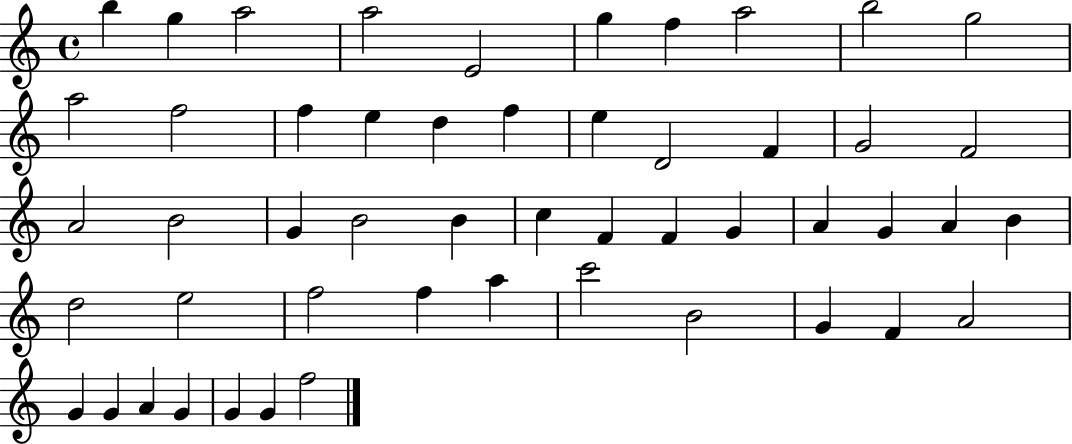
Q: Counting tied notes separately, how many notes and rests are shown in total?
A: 51